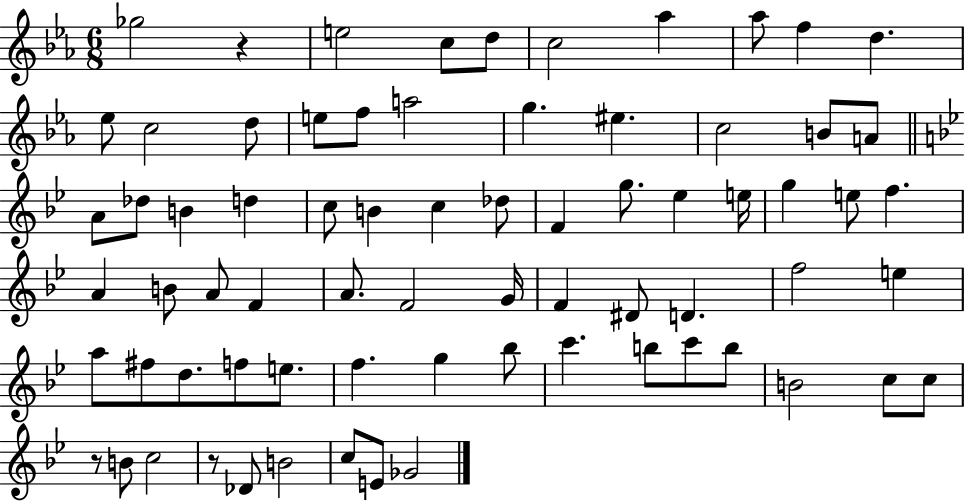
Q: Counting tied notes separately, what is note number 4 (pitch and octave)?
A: D5